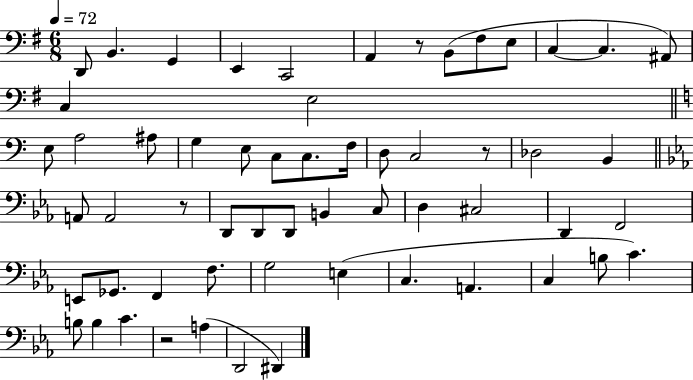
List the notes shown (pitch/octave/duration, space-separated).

D2/e B2/q. G2/q E2/q C2/h A2/q R/e B2/e F#3/e E3/e C3/q C3/q. A#2/e C3/q E3/h E3/e A3/h A#3/e G3/q E3/e C3/e C3/e. F3/s D3/e C3/h R/e Db3/h B2/q A2/e A2/h R/e D2/e D2/e D2/e B2/q C3/e D3/q C#3/h D2/q F2/h E2/e Gb2/e. F2/q F3/e. G3/h E3/q C3/q. A2/q. C3/q B3/e C4/q. B3/e B3/q C4/q. R/h A3/q D2/h D#2/q